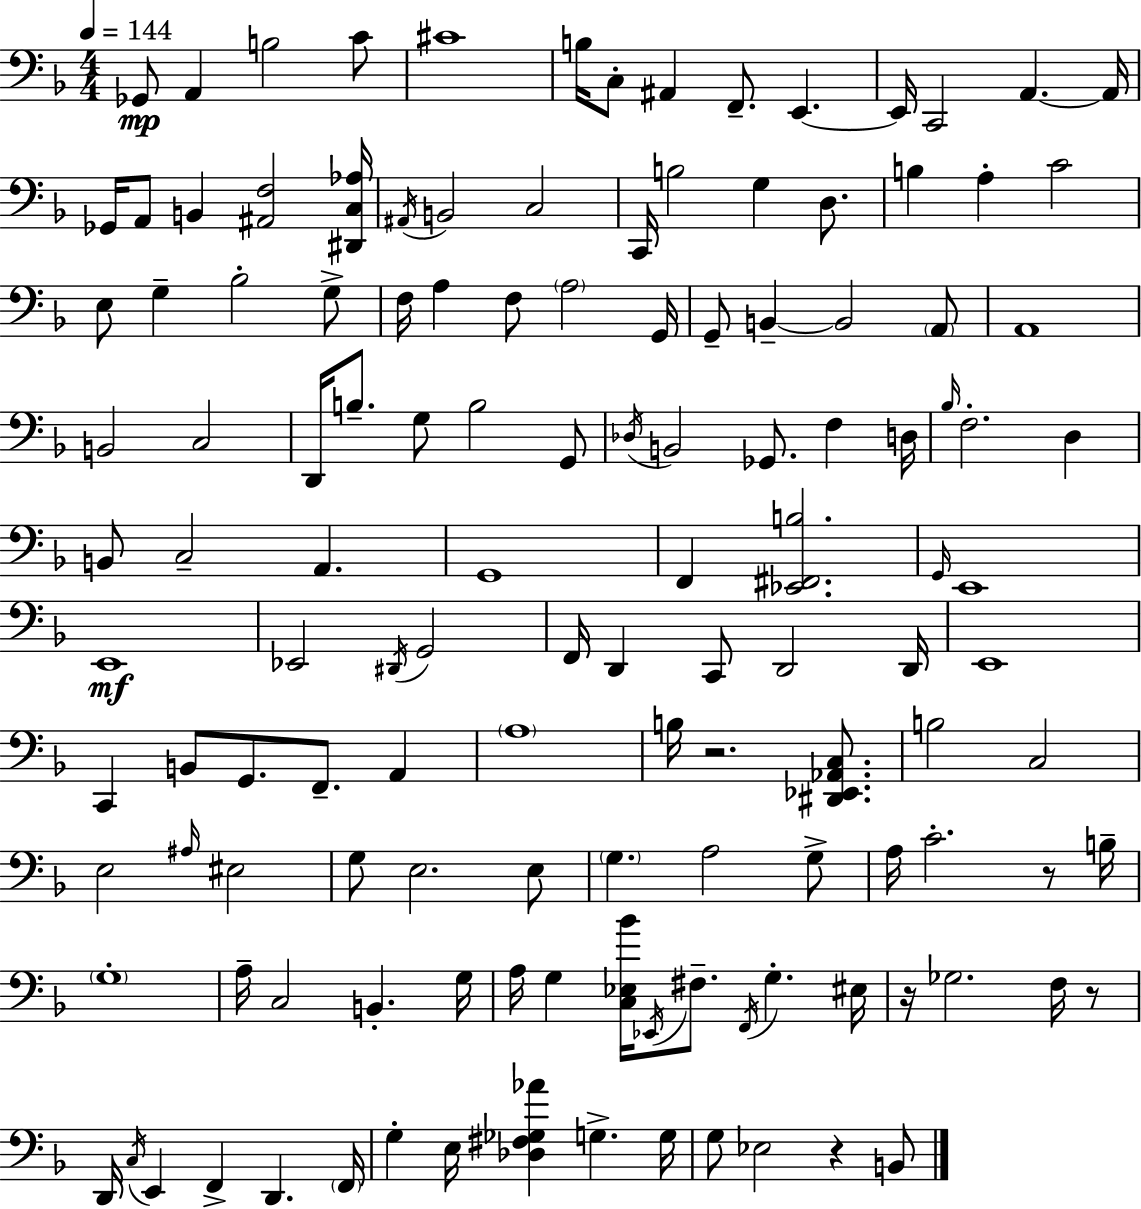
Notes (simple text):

Gb2/e A2/q B3/h C4/e C#4/w B3/s C3/e A#2/q F2/e. E2/q. E2/s C2/h A2/q. A2/s Gb2/s A2/e B2/q [A#2,F3]/h [D#2,C3,Ab3]/s {A#2/s} B2/h C3/h C2/s B3/h G3/q D3/e. B3/q A3/q C4/h E3/e G3/q Bb3/h G3/e F3/s A3/q F3/e A3/h G2/s G2/e B2/q B2/h A2/e A2/w B2/h C3/h D2/s B3/e. G3/e B3/h G2/e {Db3/s} B2/h Gb2/e. F3/q D3/s {Bb3/s} F3/h. D3/q B2/e C3/h A2/q. G2/w F2/q [Eb2,F#2,B3]/h. {G2/s} E2/w E2/w Eb2/h {D#2/s} G2/h F2/s D2/q C2/e D2/h D2/s E2/w C2/q B2/e G2/e. F2/e. A2/q A3/w B3/s R/h. [D#2,Eb2,Ab2,C3]/e. B3/h C3/h E3/h {A#3/s} E#3/h G3/e E3/h. E3/e G3/q. A3/h G3/e A3/s C4/h. R/e B3/s G3/w A3/s C3/h B2/q. G3/s A3/s G3/q [C3,Eb3,Bb4]/s {Eb2/s} F#3/e. {F2/s} G3/q. E#3/s R/s Gb3/h. F3/s R/e D2/s {C3/s} E2/q F2/q D2/q. F2/s G3/q E3/s [Db3,F#3,Gb3,Ab4]/q G3/q. G3/s G3/e Eb3/h R/q B2/e